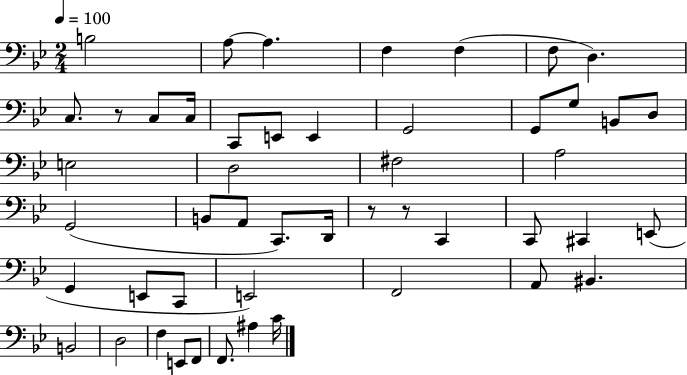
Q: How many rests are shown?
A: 3